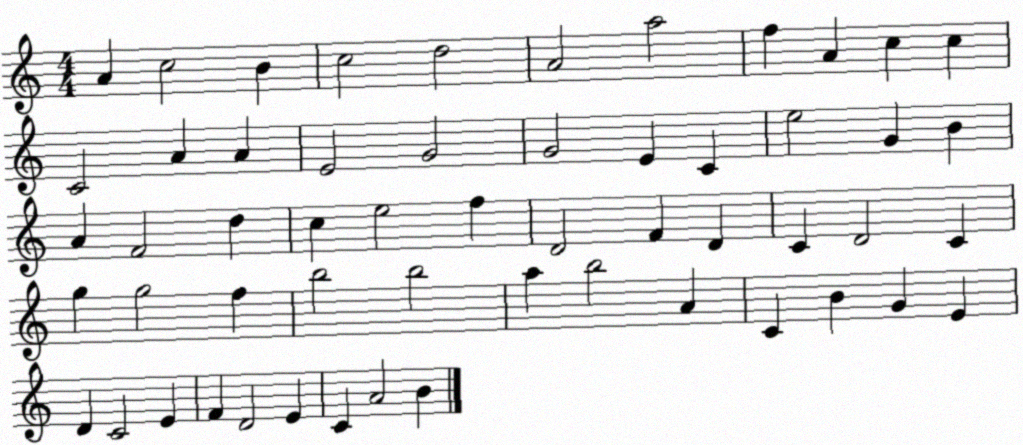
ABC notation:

X:1
T:
M:4/4
L:1/8
K:C
A2 c4 B2 | c4 d4 | A4 a4 | f2 A2 c2 c2 |
C4 A2 A2 | E4 G4 | G4 E2 C2 | e4 G2 B2 |
A2 F4 d2 | c2 e4 f2 | D4 F2 D2 | C2 D4 C2 |
g2 g4 f2 | b4 b4 | a2 b4 A2 | C2 B2 G2 E2 |
D2 C4 E2 | F2 D4 E2 | C2 A4 B2 |]